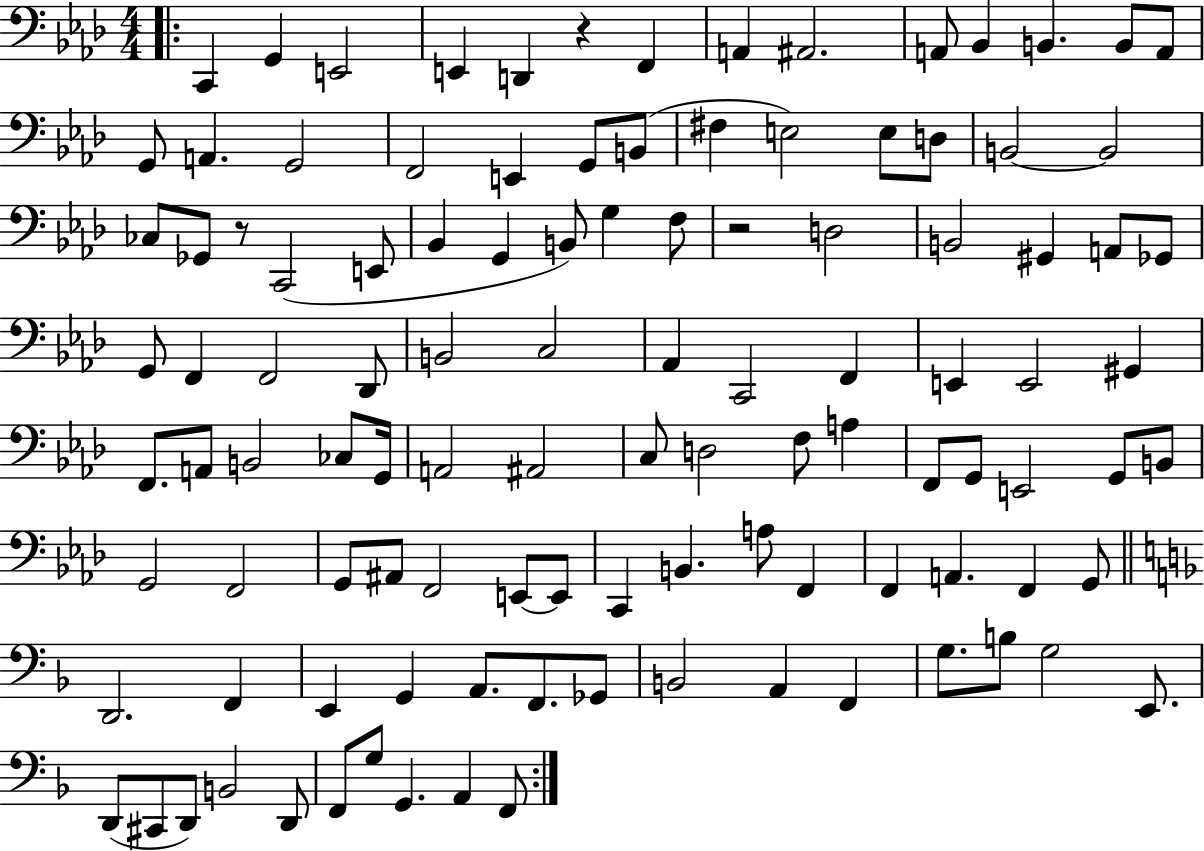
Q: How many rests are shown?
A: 3